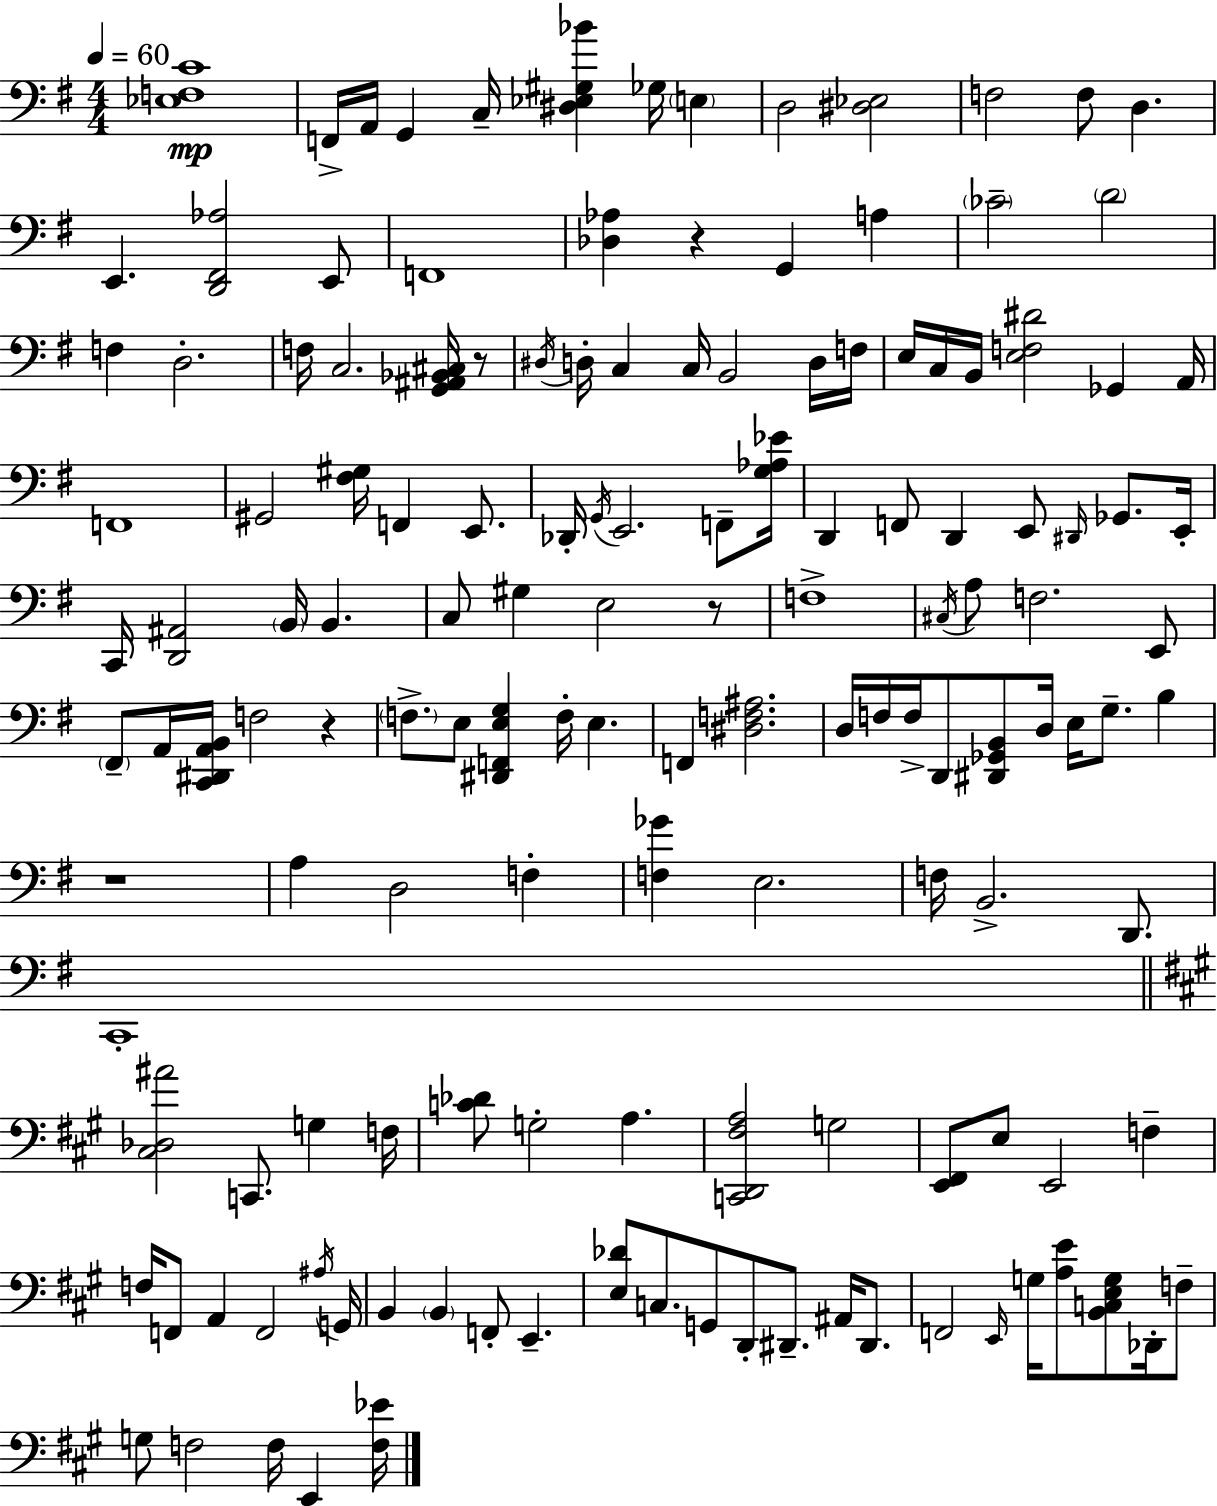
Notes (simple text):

[Eb3,F3,C4]/w F2/s A2/s G2/q C3/s [D#3,Eb3,G#3,Bb4]/q Gb3/s E3/q D3/h [D#3,Eb3]/h F3/h F3/e D3/q. E2/q. [D2,F#2,Ab3]/h E2/e F2/w [Db3,Ab3]/q R/q G2/q A3/q Cb4/h D4/h F3/q D3/h. F3/s C3/h. [G2,A#2,Bb2,C#3]/s R/e {D#3/s} D3/s C3/q C3/s B2/h D3/s F3/s E3/s C3/s B2/s [E3,F3,D#4]/h Gb2/q A2/s F2/w G#2/h [F#3,G#3]/s F2/q E2/e. Db2/s {G2/s} E2/h. F2/e [G3,Ab3,Eb4]/s D2/q F2/e D2/q E2/e {D#2/s} Gb2/e. E2/s C2/s [D2,A#2]/h B2/s B2/q. C3/e G#3/q E3/h R/e F3/w {C#3/s} A3/e F3/h. E2/e F#2/e A2/s [C2,D#2,A2,B2]/s F3/h R/q F3/e. E3/e [D#2,F2,E3,G3]/q F3/s E3/q. F2/q [D#3,F3,A#3]/h. D3/s F3/s F3/s D2/e [D#2,Gb2,B2]/e D3/s E3/s G3/e. B3/q R/w A3/q D3/h F3/q [F3,Gb4]/q E3/h. F3/s B2/h. D2/e. C2/w [C#3,Db3,A#4]/h C2/e. G3/q F3/s [C4,Db4]/e G3/h A3/q. [C2,D2,F#3,A3]/h G3/h [E2,F#2]/e E3/e E2/h F3/q F3/s F2/e A2/q F2/h {A#3/s} G2/s B2/q B2/q F2/e E2/q. [E3,Db4]/e C3/e. G2/e D2/e D#2/e. A#2/s D#2/e. F2/h {E2/s} G3/s [A3,E4]/e [B2,C3,E3,G3]/e Db2/s F3/e G3/e F3/h F3/s E2/q [F3,Eb4]/s